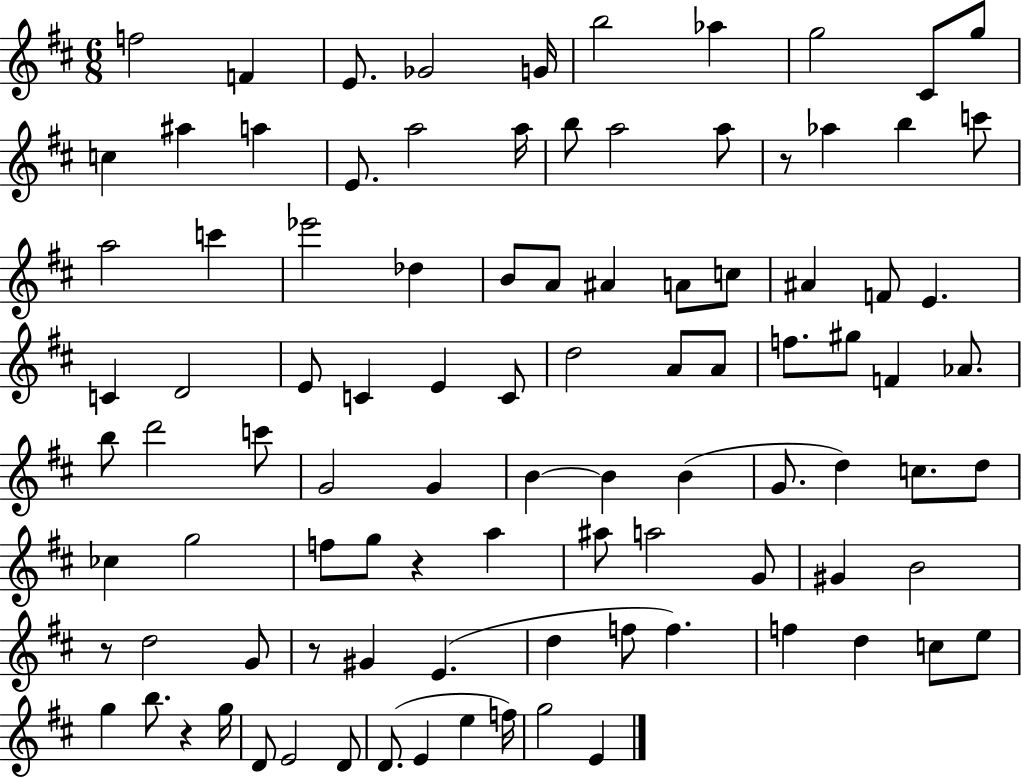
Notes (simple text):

F5/h F4/q E4/e. Gb4/h G4/s B5/h Ab5/q G5/h C#4/e G5/e C5/q A#5/q A5/q E4/e. A5/h A5/s B5/e A5/h A5/e R/e Ab5/q B5/q C6/e A5/h C6/q Eb6/h Db5/q B4/e A4/e A#4/q A4/e C5/e A#4/q F4/e E4/q. C4/q D4/h E4/e C4/q E4/q C4/e D5/h A4/e A4/e F5/e. G#5/e F4/q Ab4/e. B5/e D6/h C6/e G4/h G4/q B4/q B4/q B4/q G4/e. D5/q C5/e. D5/e Cb5/q G5/h F5/e G5/e R/q A5/q A#5/e A5/h G4/e G#4/q B4/h R/e D5/h G4/e R/e G#4/q E4/q. D5/q F5/e F5/q. F5/q D5/q C5/e E5/e G5/q B5/e. R/q G5/s D4/e E4/h D4/e D4/e. E4/q E5/q F5/s G5/h E4/q